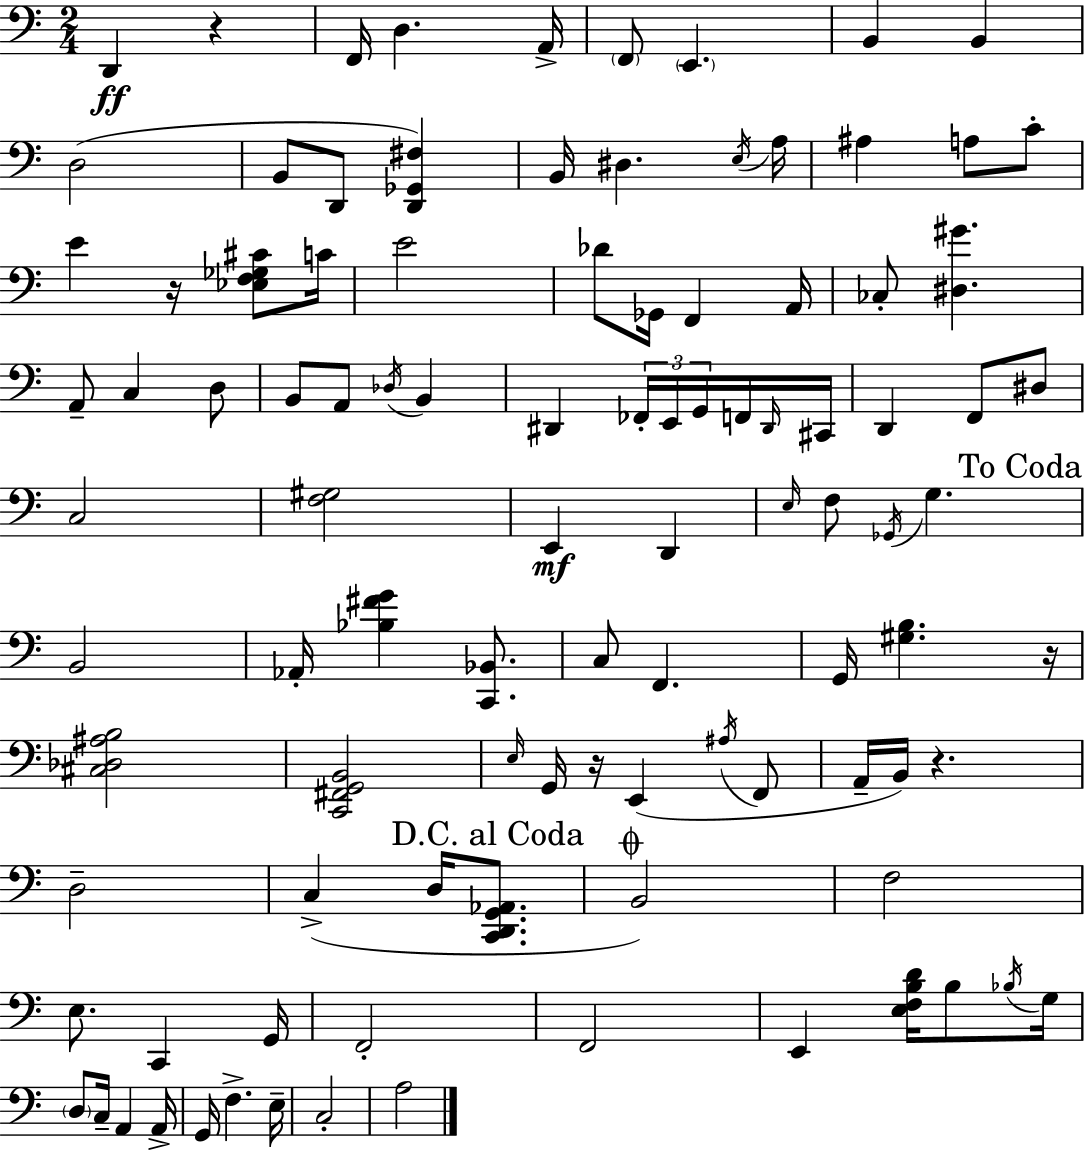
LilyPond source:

{
  \clef bass
  \numericTimeSignature
  \time 2/4
  \key c \major
  d,4\ff r4 | f,16 d4. a,16-> | \parenthesize f,8 \parenthesize e,4. | b,4 b,4 | \break d2( | b,8 d,8 <d, ges, fis>4) | b,16 dis4. \acciaccatura { e16 } a16 | ais4 a8 c'8-. | \break e'4 r16 <ees f ges cis'>8 c'16 | e'2 | des'8 ges,16 f,4 a,16 | ces8-. <dis gis'>4. | \break a,8-- c4 d8 | b,8 a,8 \acciaccatura { des16 } b,4 | dis,4 \tuplet 3/2 { fes,16-. e,16 g,16 } f,16 \grace { dis,16 } cis,16 | d,4 f,8 dis8 | \break c2 | <f gis>2 | e,4\mf d,4 | \grace { e16 } f8 \acciaccatura { ges,16 } g4. | \break \once \override Score.RehearsalMark.break-visibility = #begin-of-line-invisible \once \override Score.RehearsalMark.self-alignment-X = #RIGHT \mark "To Coda" b,2 | aes,16-. <bes fis' g'>4 <c, bes,>8. | c8 f,4. | g,16 <gis b>4. r16 | \break <cis des ais b>2 | <c, fis, g, b,>2 | \grace { e16 } g,16 r16 e,4( \acciaccatura { ais16 } f,8 | a,16-- b,16) r4. | \break d2-- | c4->( d16 <c, d, g, aes,>8. | \once \override Score.RehearsalMark.break-visibility = #begin-of-line-invisible \once \override Score.RehearsalMark.self-alignment-X = #RIGHT \mark "D.C. al Coda" <>^\markup { \musicglyph "scripts.coda" } b,2) | f2 | \break e8. c,4 g,16 | f,2-. | f,2 | e,4 <e f b d'>16 b8 \acciaccatura { bes16 } g16 | \break \parenthesize d8 c16-- a,4 a,16-> | g,16 f4.-> e16-- | c2-. | a2 | \break \bar "|."
}